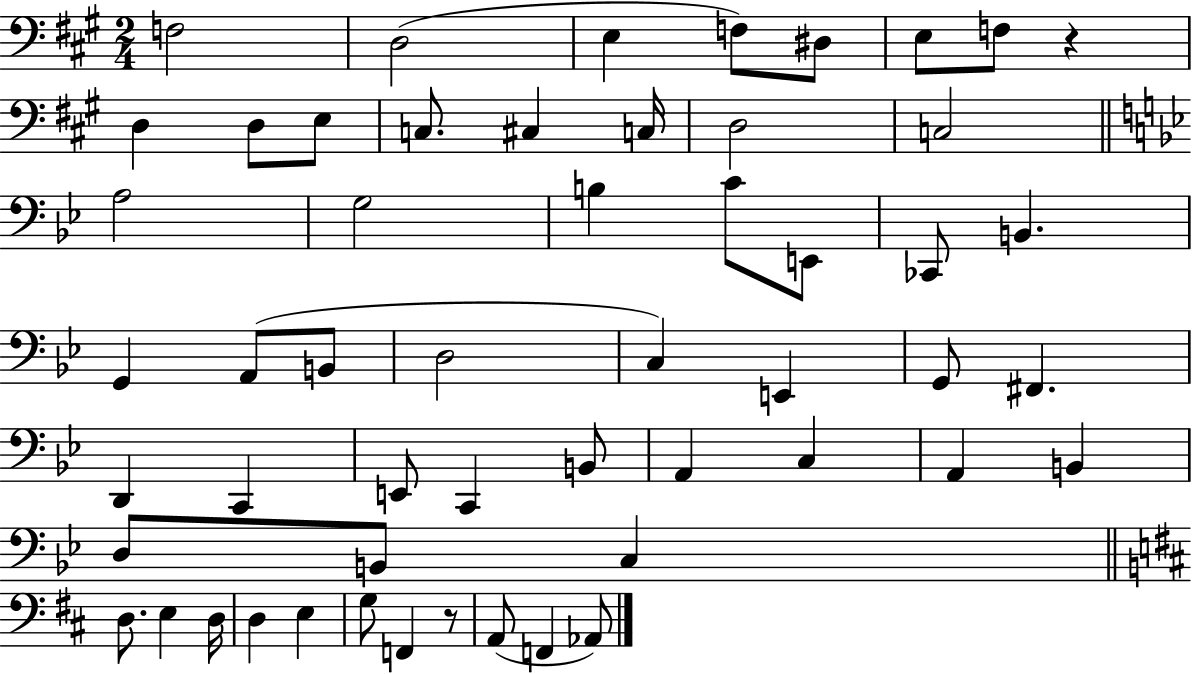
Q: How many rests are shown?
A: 2